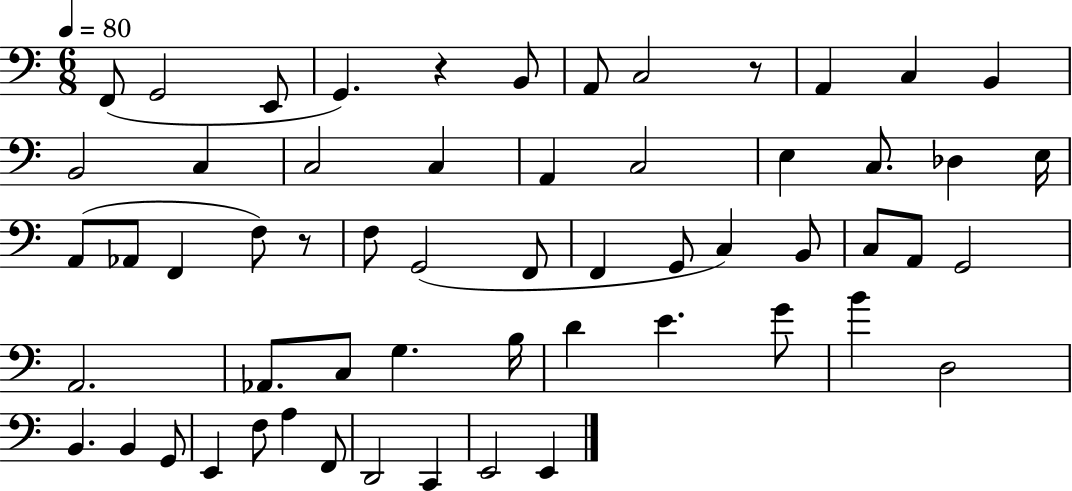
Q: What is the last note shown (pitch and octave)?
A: E2